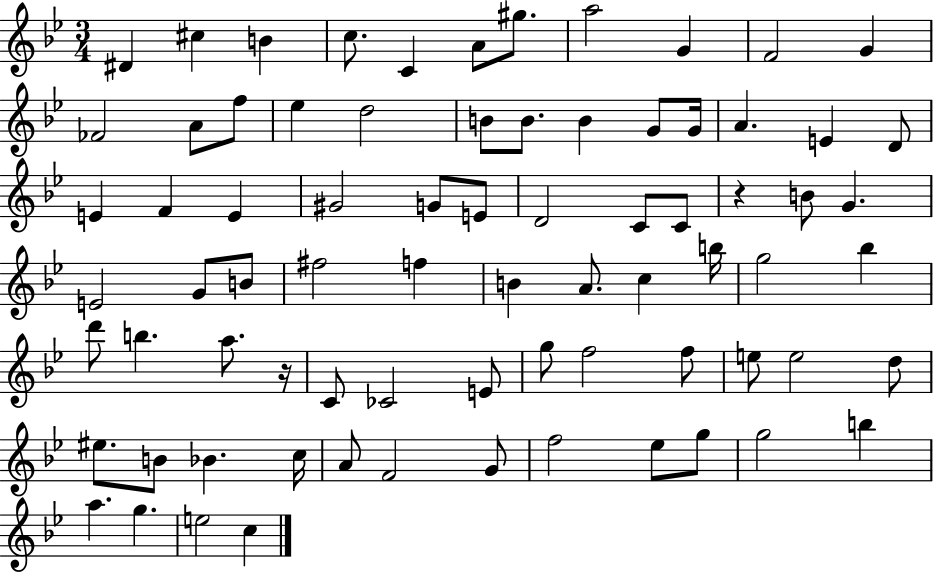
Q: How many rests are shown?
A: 2